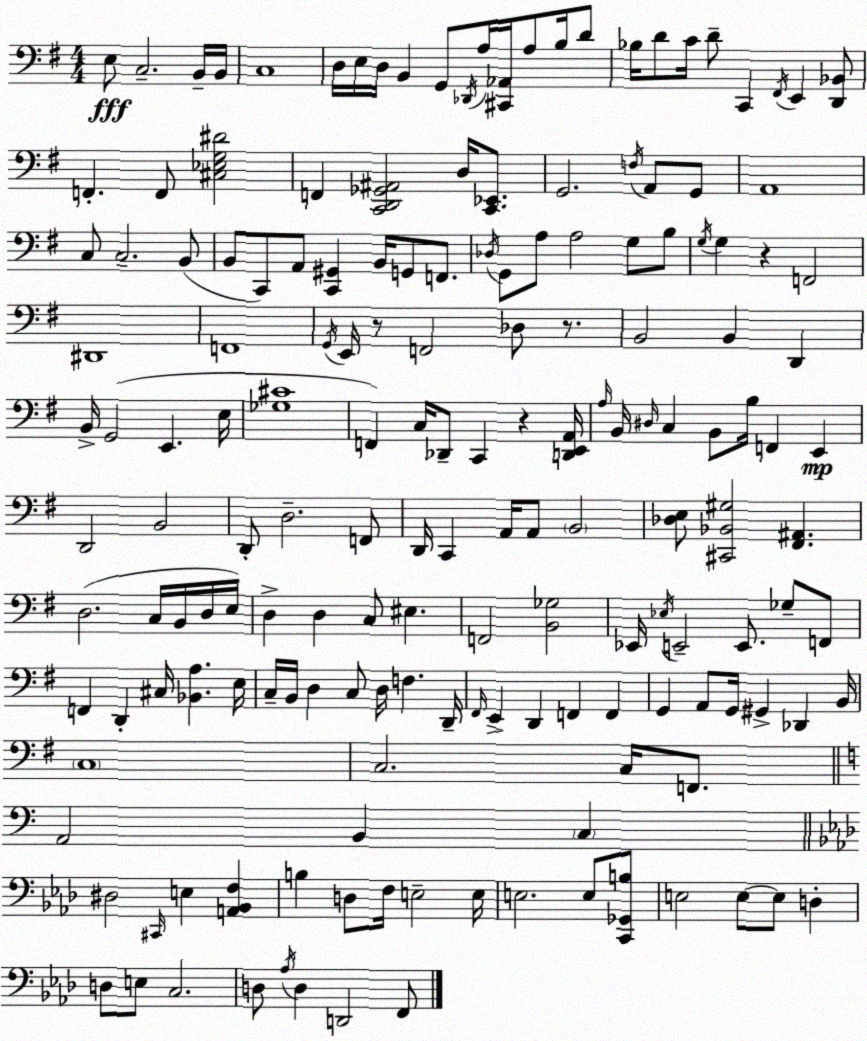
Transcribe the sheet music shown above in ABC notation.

X:1
T:
M:4/4
L:1/8
K:G clef=bass
!fff!E, !tenuto!C,6 !tenuto!B,,/2 B,,/2 | C,8 | D,/2 E,/2 D,/2 B,,2 G,, {/_D,,/2} A,/2 [^C,,_A,,]/2 =A, B,/2 =D | _B,/2 D C/2 !tenuto!D C,,2 {/F,,/2} E,,2 [D,,_B,,] |
.=F,,3 =F,, [^C,_E,G,^D]4 | =F,,2 [C,,D,,_G,,^A,,]4 D,/2 [C,,_E,,]3/2 | G,,6 {/=F,/2} A,, G,, | A,,8 |
C, !tenuto!C,6 (B,, | B,, C,,) A,, [C,,^G,,]2 B,,/2 =G,, =F,,3/2 | {/_D,/2} G,, A, A,4 G, B, | {/G,/2} G,2 z2 =F,,4 |
^D,,8 | =F,,8 | {/G,,/2} E,,/2 z =F,,4 _D, z3/2 | B,,4 B,,2 D,,2 |
!accent!B,,/2 (G,,4 E,,3 E,/2 | [_G,^C]8 | =F,,2) C,/2 !tenuto!_D,, C,,2 z2 [=D,,E,,A,,]/2 | {A,/2} B,,/2 {^D,/2} C,2 B,, B,/2 =F,,2 !mp!E,,2 |
D,,4 B,,4 | .D,, !tenuto!D,6 =F,, | D,,/2 C,,2 A,,/2 A,, B,,4 | [_D,E,] [^C,,_B,,^G,]4 [F,,^A,,]3 |
(D,6 C,/2 B,,/2 D,/2 E,/2) | !accent!D,2 D,2 C, ^E,3 | =F,,4 [B,,_G,]4 | _E,,/2 {/_E,/2} !tenuto!=E,,4 =E,,3/2 !tenuto!_G, =F,, |
=F,,2 .D,,2 ^C,/2 [_B,,A,]3 E,/2 | !tenuto!C,/2 B,,/2 D,2 C, D,/2 =F,3 !tenuto!D,,/2 | {F,,/2} !accent!E,,2 D,,2 =F,,2 =F,,2 | G,,2 A,, G,,/2 !accent!^G,,2 _D,,2 B,,/2 |
C,8 | C,6 C,/2 =F,,3/2 ||
K:C clef=bass
A,,4 B,,2 C,2 ||
K:Ab clef=bass
^D,4 {^C,,/2} =E,2 [=A,,B,,F,]2 | =B,2 =D, F,/2 !tenuto!=E,4 =E,/2 | =E,6 =E, [C,,_G,,=B,] | =E,4 =E,- =E, .=D,2 |
=D, =E, C,6 | =D, {/A,/2} =D,2 =D,,4 F,, |]